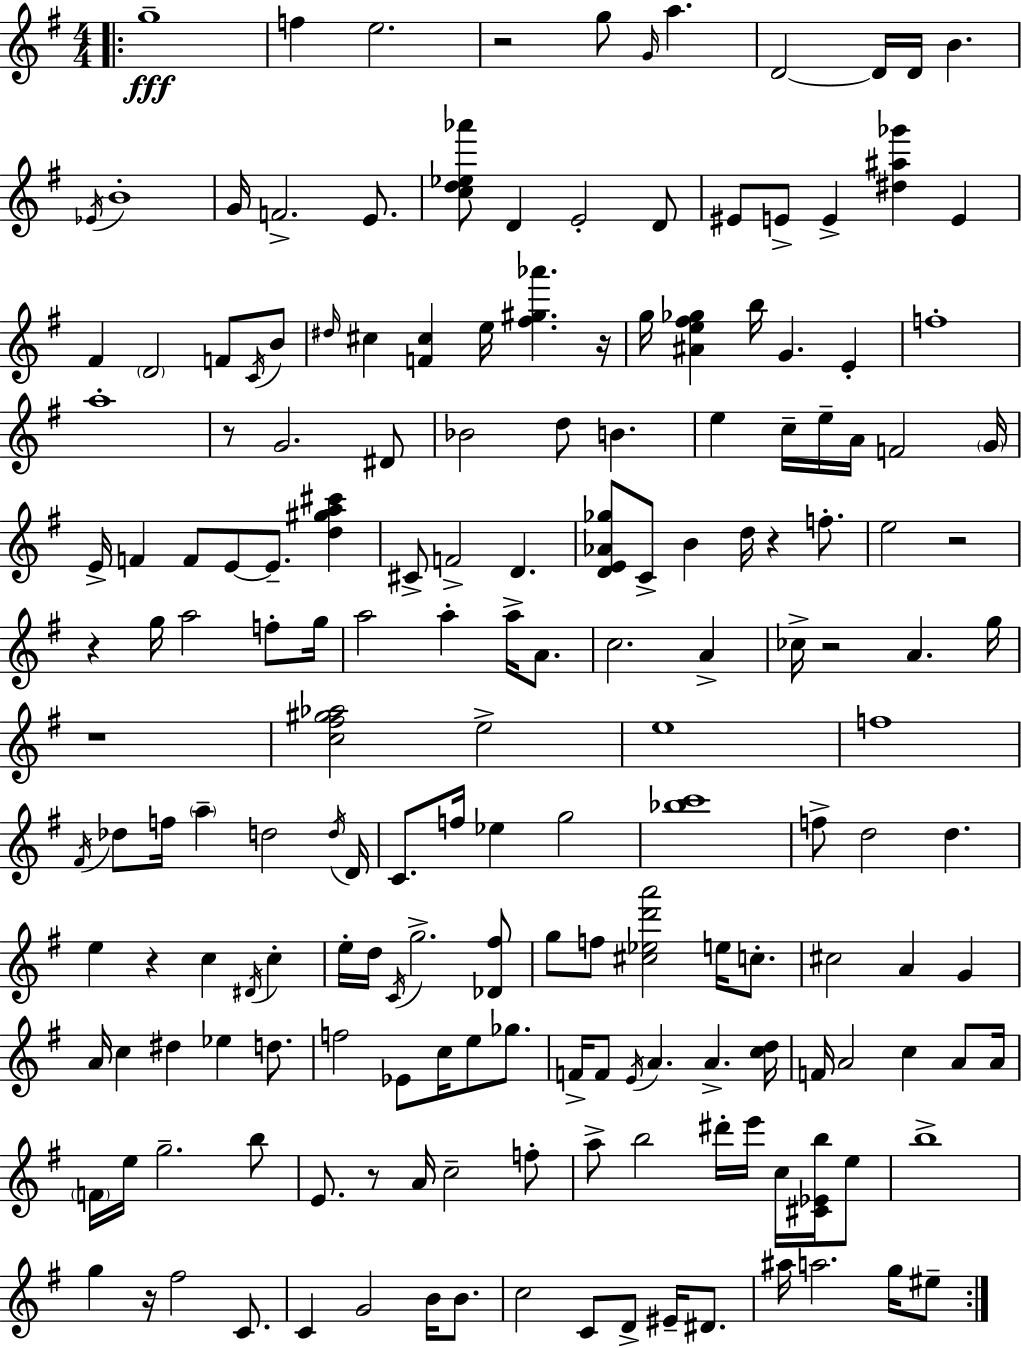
{
  \clef treble
  \numericTimeSignature
  \time 4/4
  \key e \minor
  \repeat volta 2 { \bar ".|:" g''1--\fff | f''4 e''2. | r2 g''8 \grace { g'16 } a''4. | d'2~ d'16 d'16 b'4. | \break \acciaccatura { ees'16 } b'1-. | g'16 f'2.-> e'8. | <c'' d'' ees'' aes'''>8 d'4 e'2-. d'8 | eis'8 e'8-> e'4-> <dis'' ais'' ges'''>4 e'4 | \break fis'4 \parenthesize d'2 f'8 \acciaccatura { c'16 } b'8 | \grace { dis''16 } cis''4 <f' cis''>4 e''16 <fis'' gis'' aes'''>4. r16 | g''16 <ais' e'' fis'' ges''>4 b''16 g'4. e'4-. | f''1-. | \break a''1-. | r8 g'2. dis'8 | bes'2 d''8 b'4. | e''4 c''16-- e''16-- a'16 f'2 \parenthesize g'16 | \break e'16-> f'4 f'8 e'8~ e'8.-- <d'' gis'' a'' cis'''>4 | cis'8-> f'2-> d'4. | <d' e' aes' ges''>8 c'8-> b'4 d''16 r4 f''8.-. | e''2 r2 | \break r4 g''16 a''2 f''8-. g''16 | a''2 a''4-. a''16-> a'8. | c''2. a'4-> | ces''16-> r2 a'4. g''16 | \break r1 | <c'' fis'' gis'' aes''>2 e''2-> | e''1 | f''1 | \break \acciaccatura { fis'16 } des''8 f''16 \parenthesize a''4-- d''2 \acciaccatura { d''16 } d'16 | c'8. f''16 ees''4 g''2 | <bes'' c'''>1 | f''8-> d''2 d''4. | \break e''4 r4 c''4 \acciaccatura { dis'16 } c''4-. | e''16-. d''16 \acciaccatura { c'16 } g''2.-> <des' fis''>8 | g''8 f''8 <cis'' ees'' d''' a'''>2 e''16 c''8.-. | cis''2 a'4 g'4 | \break a'16 c''4 dis''4 ees''4 d''8. | f''2 ees'8 c''16 e''8 ges''8. | f'16-> f'8 \acciaccatura { e'16 } a'4. a'4.-> <c'' d''>16 | f'16 a'2 c''4 a'8 a'16 | \break \parenthesize f'16 e''16 g''2.-- b''8 | e'8. r8 a'16 c''2-- f''8-. | a''8-> b''2 dis'''16-. e'''16 c''16 <cis' ees' b''>16 e''8 | b''1-> | \break g''4 r16 fis''2 c'8. | c'4 g'2 b'16 b'8. | c''2 c'8 d'8-> eis'16-- dis'8. | ais''16 a''2. g''16 eis''8-- | \break }
}